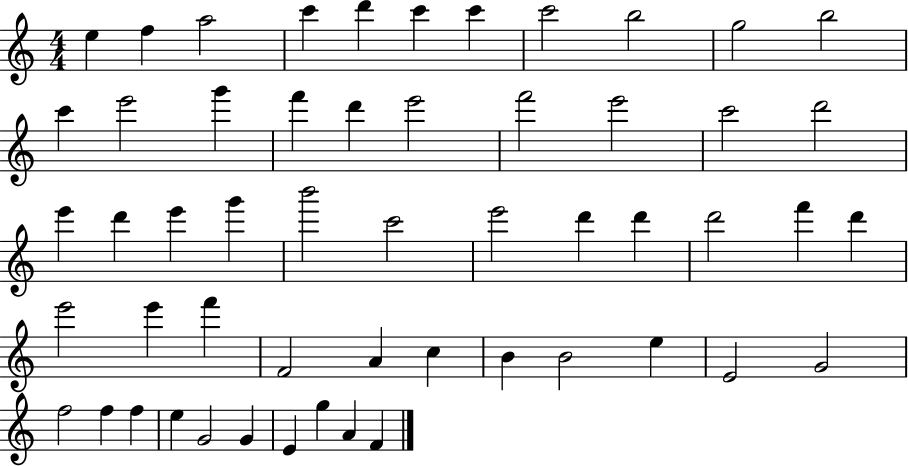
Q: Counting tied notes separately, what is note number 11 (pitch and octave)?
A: B5